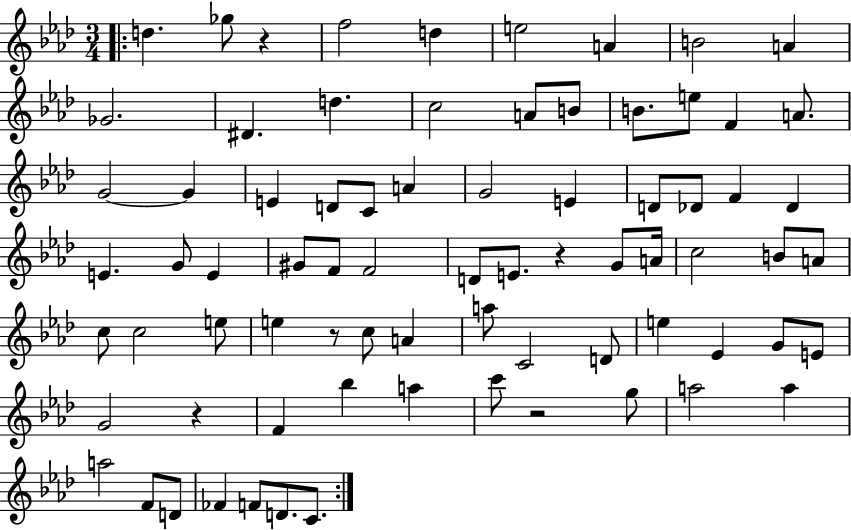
D5/q. Gb5/e R/q F5/h D5/q E5/h A4/q B4/h A4/q Gb4/h. D#4/q. D5/q. C5/h A4/e B4/e B4/e. E5/e F4/q A4/e. G4/h G4/q E4/q D4/e C4/e A4/q G4/h E4/q D4/e Db4/e F4/q Db4/q E4/q. G4/e E4/q G#4/e F4/e F4/h D4/e E4/e. R/q G4/e A4/s C5/h B4/e A4/e C5/e C5/h E5/e E5/q R/e C5/e A4/q A5/e C4/h D4/e E5/q Eb4/q G4/e E4/e G4/h R/q F4/q Bb5/q A5/q C6/e R/h G5/e A5/h A5/q A5/h F4/e D4/e Fb4/q F4/e D4/e. C4/e.